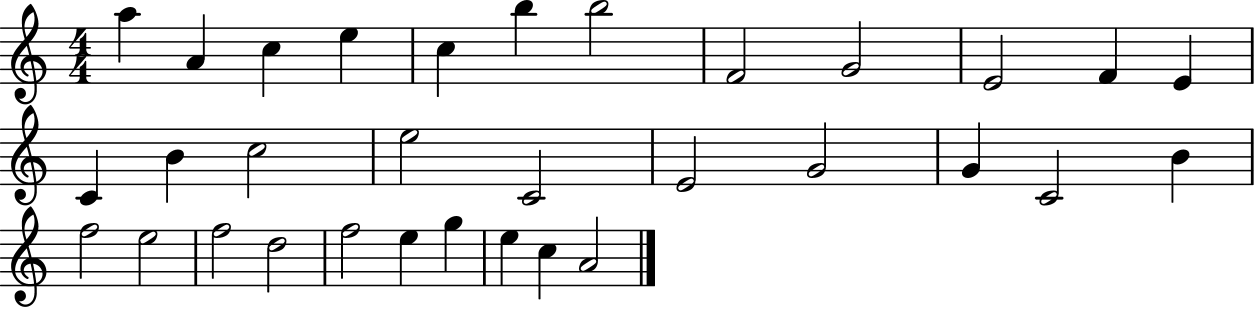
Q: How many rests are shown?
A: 0